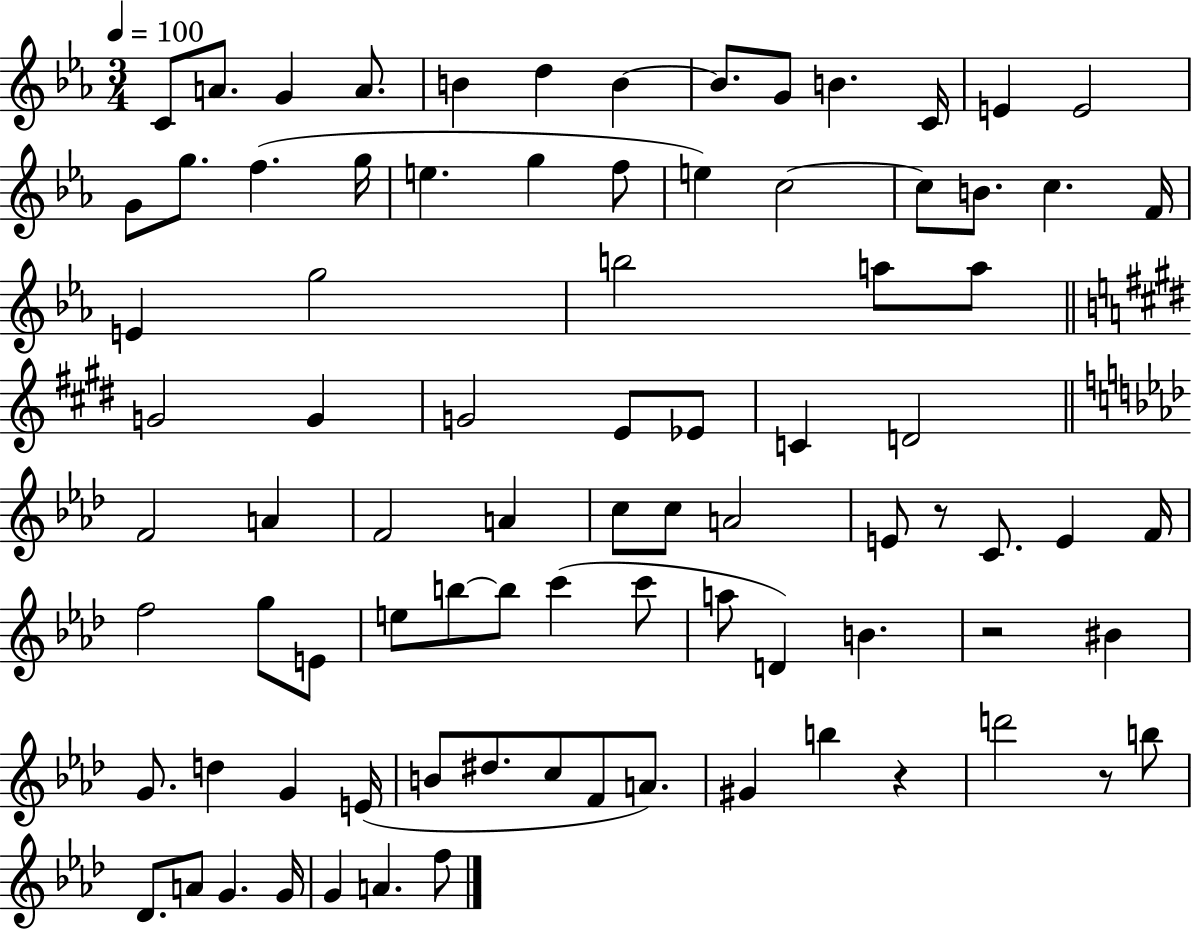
{
  \clef treble
  \numericTimeSignature
  \time 3/4
  \key ees \major
  \tempo 4 = 100
  c'8 a'8. g'4 a'8. | b'4 d''4 b'4~ | b'8. g'8 b'4. c'16 | e'4 e'2 | \break g'8 g''8. f''4.( g''16 | e''4. g''4 f''8 | e''4) c''2~ | c''8 b'8. c''4. f'16 | \break e'4 g''2 | b''2 a''8 a''8 | \bar "||" \break \key e \major g'2 g'4 | g'2 e'8 ees'8 | c'4 d'2 | \bar "||" \break \key aes \major f'2 a'4 | f'2 a'4 | c''8 c''8 a'2 | e'8 r8 c'8. e'4 f'16 | \break f''2 g''8 e'8 | e''8 b''8~ b''8 c'''4( c'''8 | a''8 d'4) b'4. | r2 bis'4 | \break g'8. d''4 g'4 e'16( | b'8 dis''8. c''8 f'8 a'8.) | gis'4 b''4 r4 | d'''2 r8 b''8 | \break des'8. a'8 g'4. g'16 | g'4 a'4. f''8 | \bar "|."
}